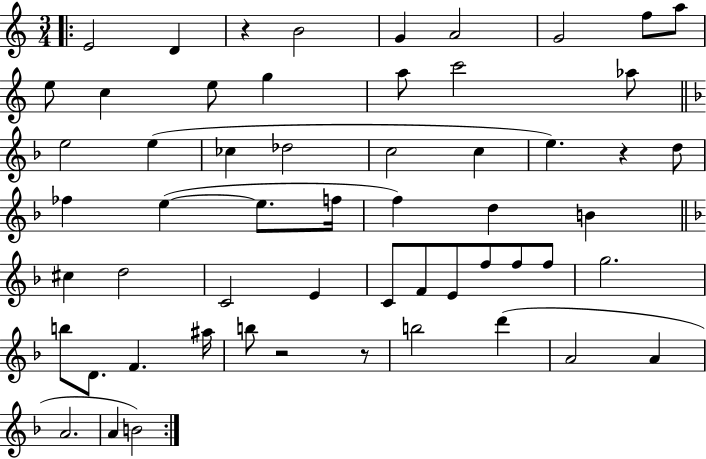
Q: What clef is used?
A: treble